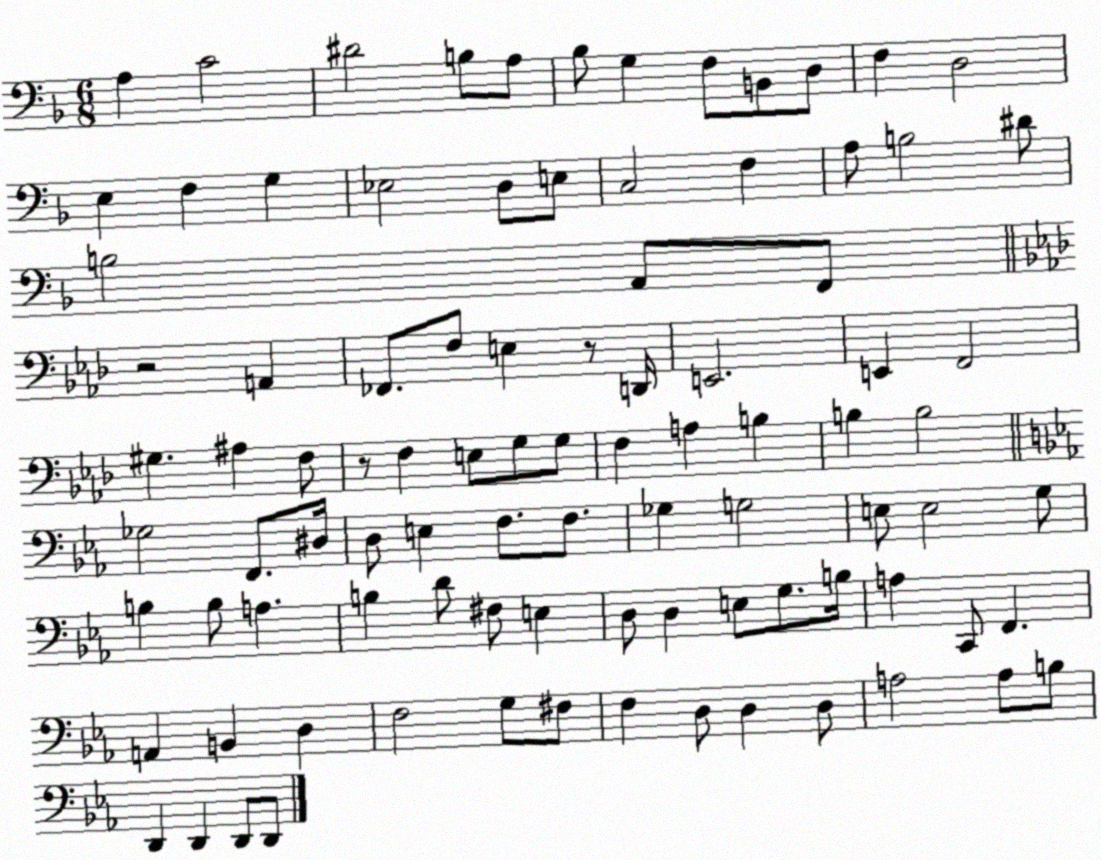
X:1
T:
M:6/8
L:1/8
K:F clef=bass
A,2 C4 | ^D4 =B, A, | B, G,2 F, =B,, D, | F,2 D,4 |
E,2 F,2 G,2 | _E,4 D, =E, | C,4 F,2 | A, =B,4 ^D |
=B,4 A,, F,, ||
K:Ab clef=bass
z4 =A,,2 | _F,,3/2 =F, =E,2 z =D,,/2 | =E,,6 | =E,,2 F,,4 |
^G,3 ^A,2 F, | z F,2 =E, G, G, | F,2 =A,2 =B,2 | =B,2 =B,4 ||
K:Cm clef=bass
_G,4 F,,3/2 ^D,/2 | D, =E,2 F,3/2 F,3/2 | _G,2 =G,4 | =E, =E,4 G, |
=B,2 =B, =A,3 | =B,2 D ^F, =E,2 | D, D,2 =E, G,3/2 =B,/2 | =A,2 C,, F,,3 |
=A,,2 =B,,2 D,2 | F,4 G, ^F, | F,2 D, D,2 D, | =A,4 =A, =B, |
D,,2 D,,2 D,, D,, |]